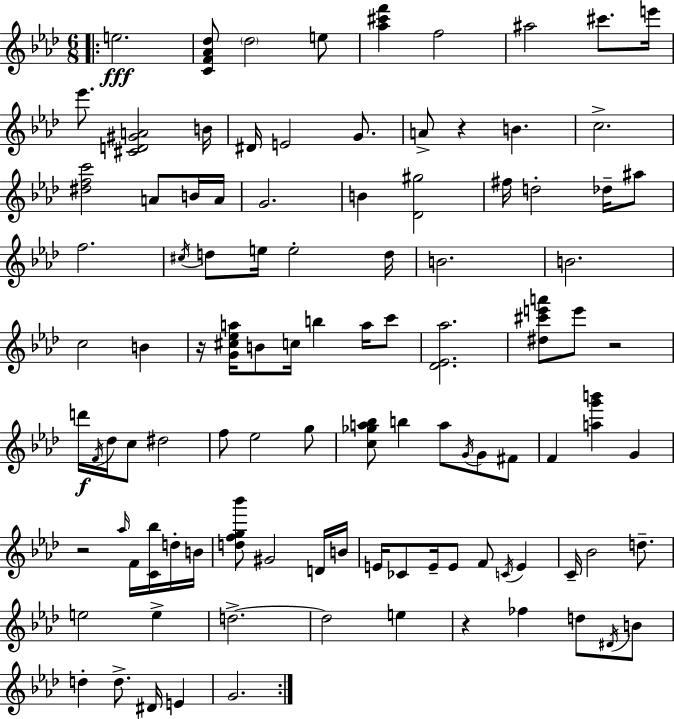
E5/h. [C4,F4,Ab4,Db5]/e Db5/h E5/e [Ab5,C#6,F6]/q F5/h A#5/h C#6/e. E6/s Eb6/e. [C#4,D4,G#4,A4]/h B4/s D#4/s E4/h G4/e. A4/e R/q B4/q. C5/h. [D#5,F5,C6]/h A4/e B4/s A4/s G4/h. B4/q [Db4,G#5]/h F#5/s D5/h Db5/s A#5/e F5/h. {C#5/s} D5/e E5/s E5/h D5/s B4/h. B4/h. C5/h B4/q R/s [G4,C#5,Eb5,A5]/s B4/e C5/s B5/q A5/s C6/e [Db4,Eb4,Ab5]/h. [D#5,C#6,E6,A6]/e E6/e R/h D6/s {F4/s} Db5/s C5/e D#5/h F5/e Eb5/h G5/e [C5,Gb5,A5,Bb5]/e B5/q A5/e {G4/s} G4/e F#4/e F4/q [A5,G6,B6]/q G4/q R/h {Ab5/s} F4/s [C4,Bb5]/s D5/s B4/s [D5,F5,G5,Bb6]/e G#4/h D4/s B4/s E4/s Cb4/e E4/s E4/e F4/e {C4/s} E4/q C4/s Bb4/h D5/e. E5/h E5/q D5/h. D5/h E5/q R/q Fb5/q D5/e {D#4/s} B4/e D5/q D5/e. D#4/s E4/q G4/h.